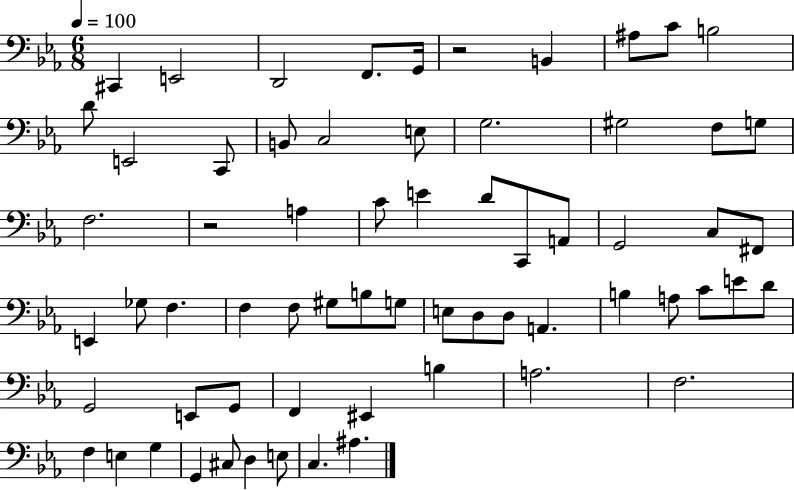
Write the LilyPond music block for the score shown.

{
  \clef bass
  \numericTimeSignature
  \time 6/8
  \key ees \major
  \tempo 4 = 100
  cis,4 e,2 | d,2 f,8. g,16 | r2 b,4 | ais8 c'8 b2 | \break d'8 e,2 c,8 | b,8 c2 e8 | g2. | gis2 f8 g8 | \break f2. | r2 a4 | c'8 e'4 d'8 c,8 a,8 | g,2 c8 fis,8 | \break e,4 ges8 f4. | f4 f8 gis8 b8 g8 | e8 d8 d8 a,4. | b4 a8 c'8 e'8 d'8 | \break g,2 e,8 g,8 | f,4 eis,4 b4 | a2. | f2. | \break f4 e4 g4 | g,4 cis8 d4 e8 | c4. ais4. | \bar "|."
}